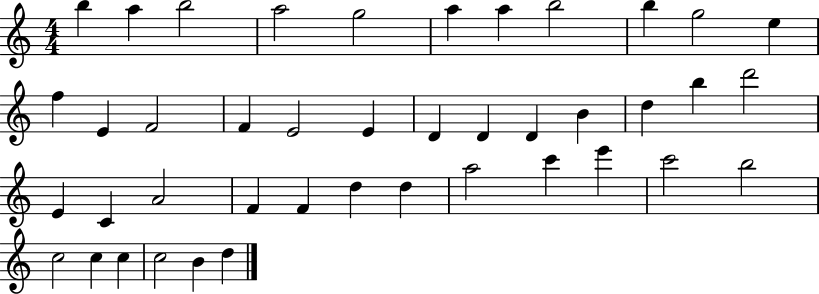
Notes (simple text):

B5/q A5/q B5/h A5/h G5/h A5/q A5/q B5/h B5/q G5/h E5/q F5/q E4/q F4/h F4/q E4/h E4/q D4/q D4/q D4/q B4/q D5/q B5/q D6/h E4/q C4/q A4/h F4/q F4/q D5/q D5/q A5/h C6/q E6/q C6/h B5/h C5/h C5/q C5/q C5/h B4/q D5/q